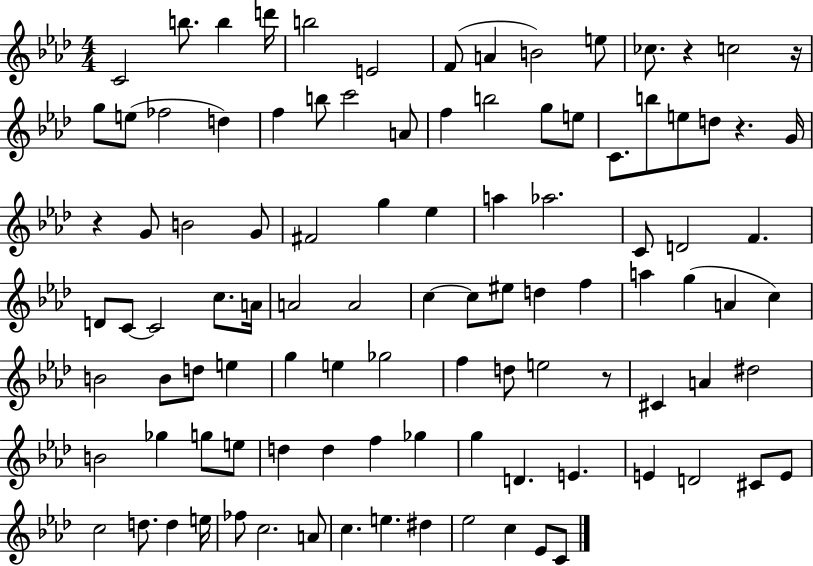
{
  \clef treble
  \numericTimeSignature
  \time 4/4
  \key aes \major
  c'2 b''8. b''4 d'''16 | b''2 e'2 | f'8( a'4 b'2) e''8 | ces''8. r4 c''2 r16 | \break g''8 e''8( fes''2 d''4) | f''4 b''8 c'''2 a'8 | f''4 b''2 g''8 e''8 | c'8. b''8 e''8 d''8 r4. g'16 | \break r4 g'8 b'2 g'8 | fis'2 g''4 ees''4 | a''4 aes''2. | c'8 d'2 f'4. | \break d'8 c'8~ c'2 c''8. a'16 | a'2 a'2 | c''4~ c''8 eis''8 d''4 f''4 | a''4 g''4( a'4 c''4) | \break b'2 b'8 d''8 e''4 | g''4 e''4 ges''2 | f''4 d''8 e''2 r8 | cis'4 a'4 dis''2 | \break b'2 ges''4 g''8 e''8 | d''4 d''4 f''4 ges''4 | g''4 d'4. e'4. | e'4 d'2 cis'8 e'8 | \break c''2 d''8. d''4 e''16 | fes''8 c''2. a'8 | c''4. e''4. dis''4 | ees''2 c''4 ees'8 c'8 | \break \bar "|."
}